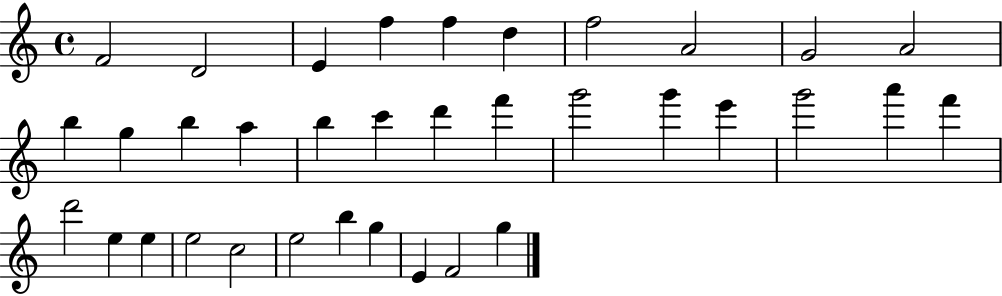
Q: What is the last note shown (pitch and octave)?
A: G5